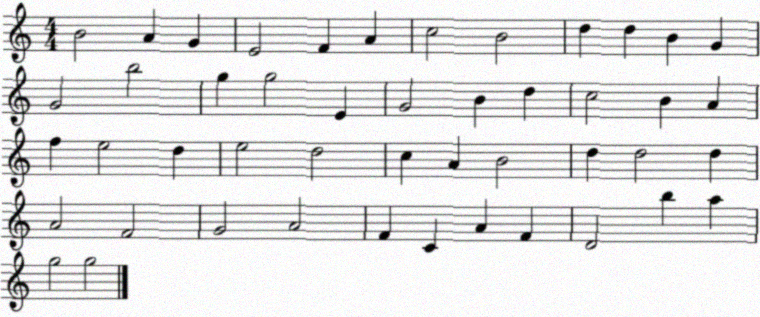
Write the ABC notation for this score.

X:1
T:
M:4/4
L:1/8
K:C
B4 A2 G2 | E4 F2 A2 | c4 B4 | d2 d2 B2 G2 |
G4 b4 | g2 g4 E2 | G4 B2 d2 | c4 B2 A2 |
f2 e4 d2 | e4 d4 | c2 A2 B4 | d2 d4 d2 |
A4 F4 | G4 A4 | F2 C2 A2 F2 | D4 b2 a2 |
g4 g4 |]